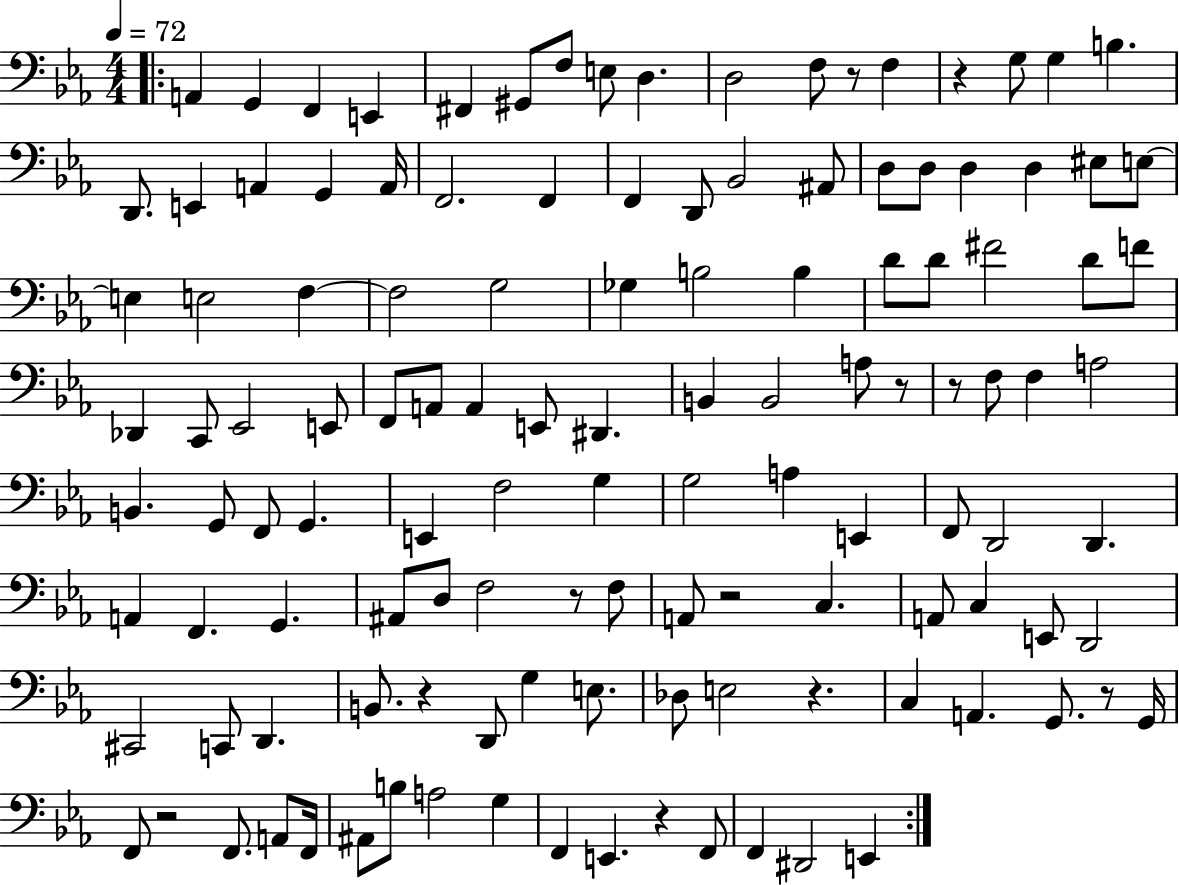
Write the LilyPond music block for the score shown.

{
  \clef bass
  \numericTimeSignature
  \time 4/4
  \key ees \major
  \tempo 4 = 72
  \repeat volta 2 { \bar ".|:" a,4 g,4 f,4 e,4 | fis,4 gis,8 f8 e8 d4. | d2 f8 r8 f4 | r4 g8 g4 b4. | \break d,8. e,4 a,4 g,4 a,16 | f,2. f,4 | f,4 d,8 bes,2 ais,8 | d8 d8 d4 d4 eis8 e8~ | \break e4 e2 f4~ | f2 g2 | ges4 b2 b4 | d'8 d'8 fis'2 d'8 f'8 | \break des,4 c,8 ees,2 e,8 | f,8 a,8 a,4 e,8 dis,4. | b,4 b,2 a8 r8 | r8 f8 f4 a2 | \break b,4. g,8 f,8 g,4. | e,4 f2 g4 | g2 a4 e,4 | f,8 d,2 d,4. | \break a,4 f,4. g,4. | ais,8 d8 f2 r8 f8 | a,8 r2 c4. | a,8 c4 e,8 d,2 | \break cis,2 c,8 d,4. | b,8. r4 d,8 g4 e8. | des8 e2 r4. | c4 a,4. g,8. r8 g,16 | \break f,8 r2 f,8. a,8 f,16 | ais,8 b8 a2 g4 | f,4 e,4. r4 f,8 | f,4 dis,2 e,4 | \break }
}